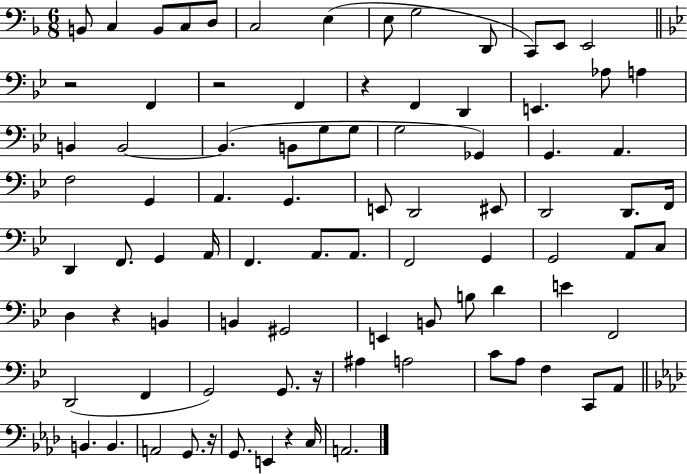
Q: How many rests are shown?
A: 7